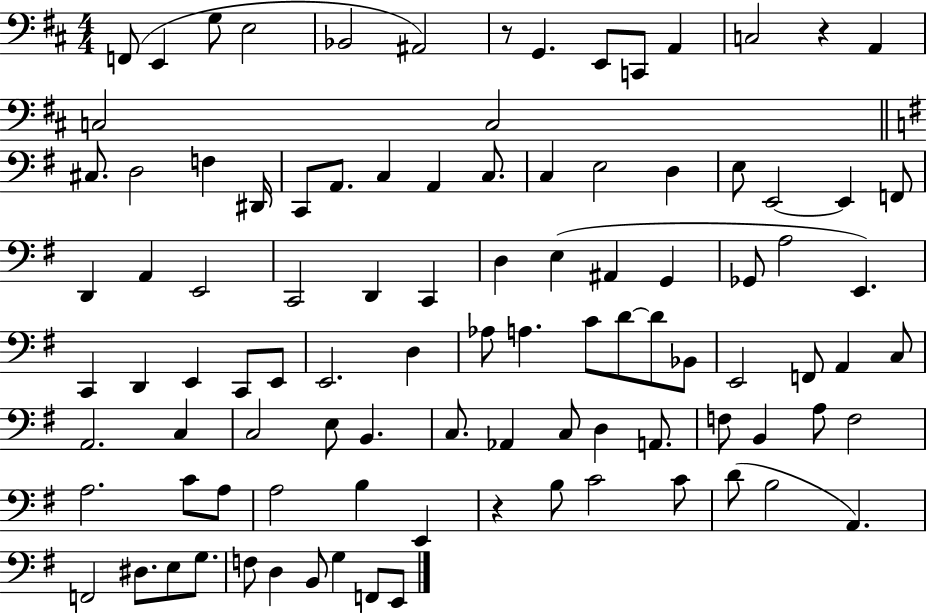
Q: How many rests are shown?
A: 3